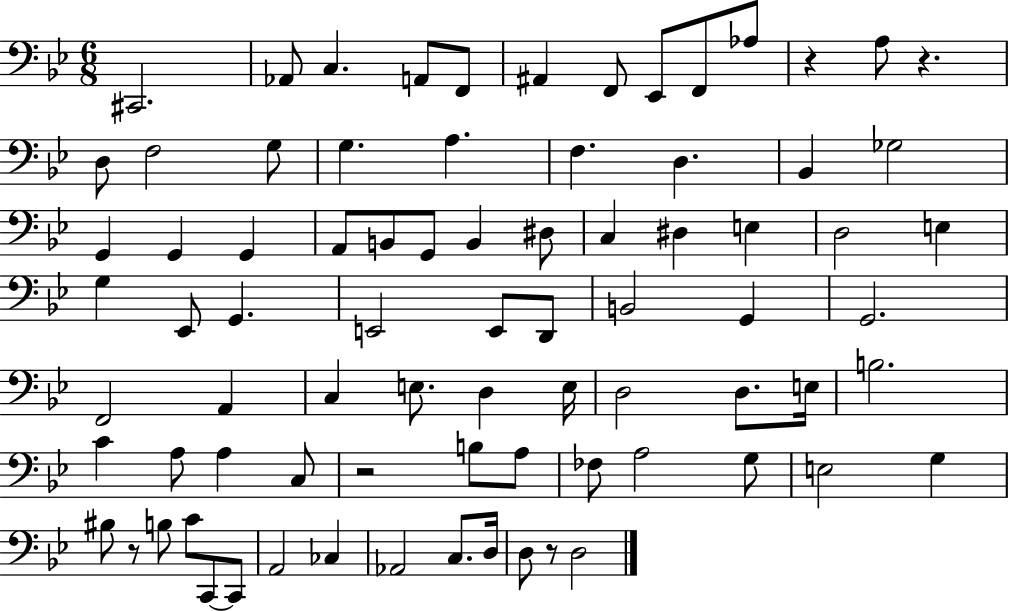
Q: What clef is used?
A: bass